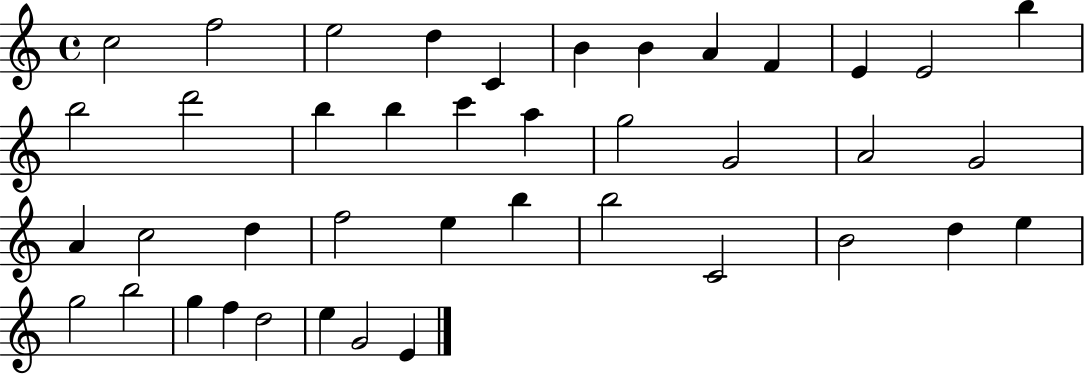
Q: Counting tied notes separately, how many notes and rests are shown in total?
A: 41